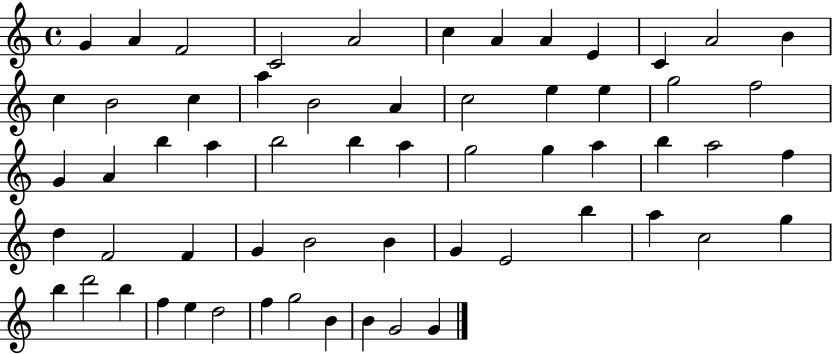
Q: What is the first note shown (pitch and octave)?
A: G4